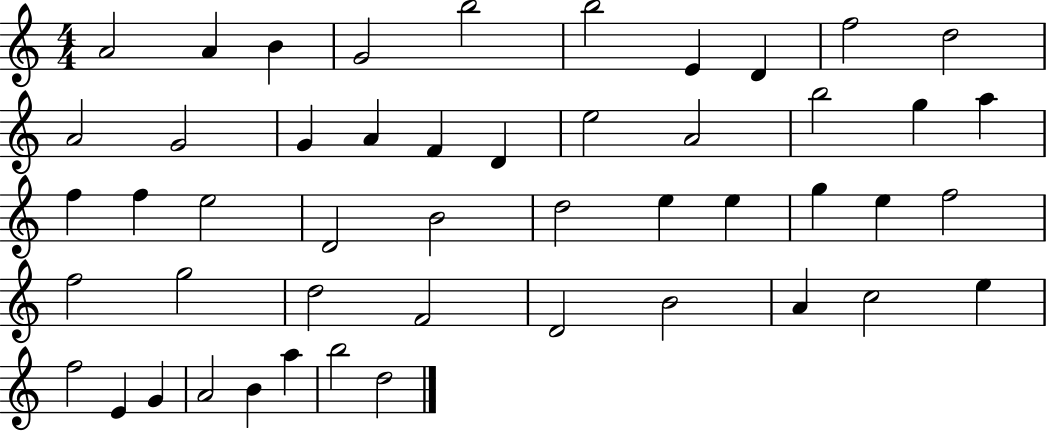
A4/h A4/q B4/q G4/h B5/h B5/h E4/q D4/q F5/h D5/h A4/h G4/h G4/q A4/q F4/q D4/q E5/h A4/h B5/h G5/q A5/q F5/q F5/q E5/h D4/h B4/h D5/h E5/q E5/q G5/q E5/q F5/h F5/h G5/h D5/h F4/h D4/h B4/h A4/q C5/h E5/q F5/h E4/q G4/q A4/h B4/q A5/q B5/h D5/h